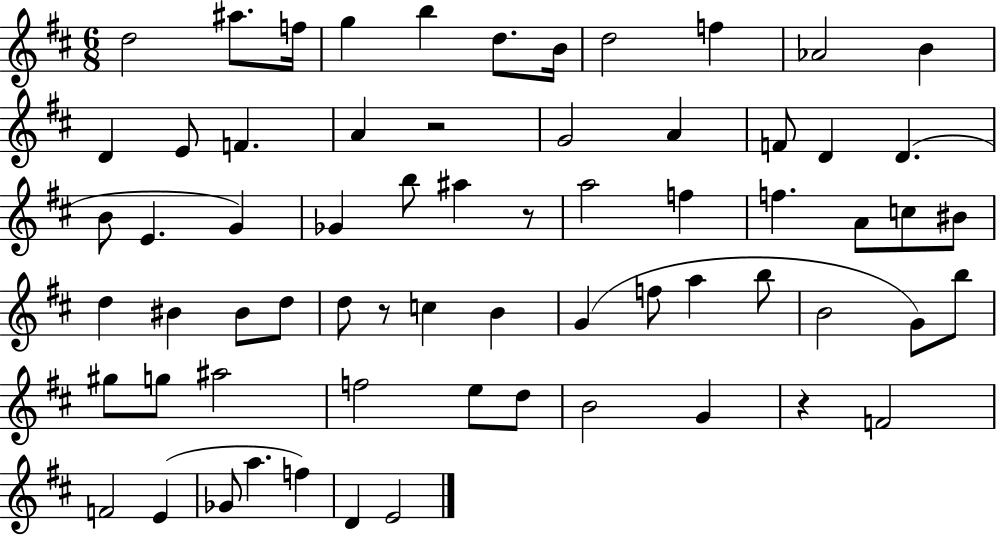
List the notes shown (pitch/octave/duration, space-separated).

D5/h A#5/e. F5/s G5/q B5/q D5/e. B4/s D5/h F5/q Ab4/h B4/q D4/q E4/e F4/q. A4/q R/h G4/h A4/q F4/e D4/q D4/q. B4/e E4/q. G4/q Gb4/q B5/e A#5/q R/e A5/h F5/q F5/q. A4/e C5/e B#4/e D5/q B#4/q B#4/e D5/e D5/e R/e C5/q B4/q G4/q F5/e A5/q B5/e B4/h G4/e B5/e G#5/e G5/e A#5/h F5/h E5/e D5/e B4/h G4/q R/q F4/h F4/h E4/q Gb4/e A5/q. F5/q D4/q E4/h